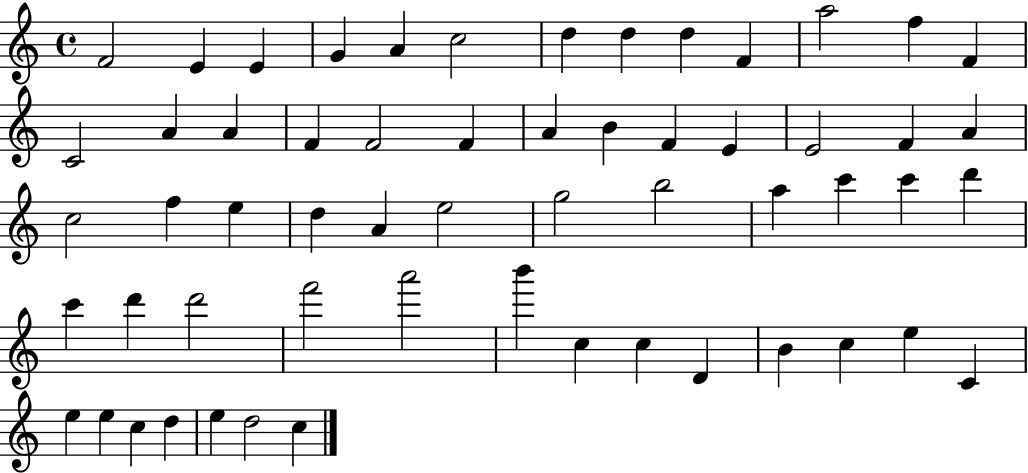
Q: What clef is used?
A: treble